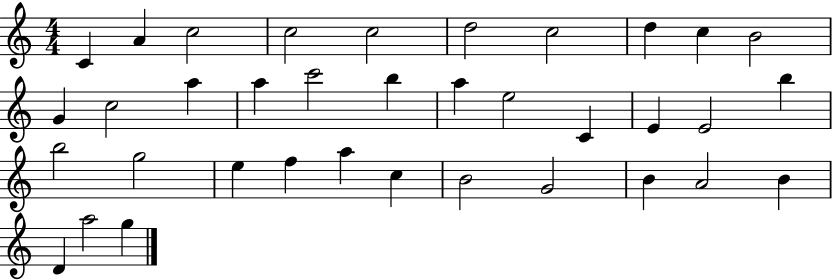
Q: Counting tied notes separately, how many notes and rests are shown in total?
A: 36